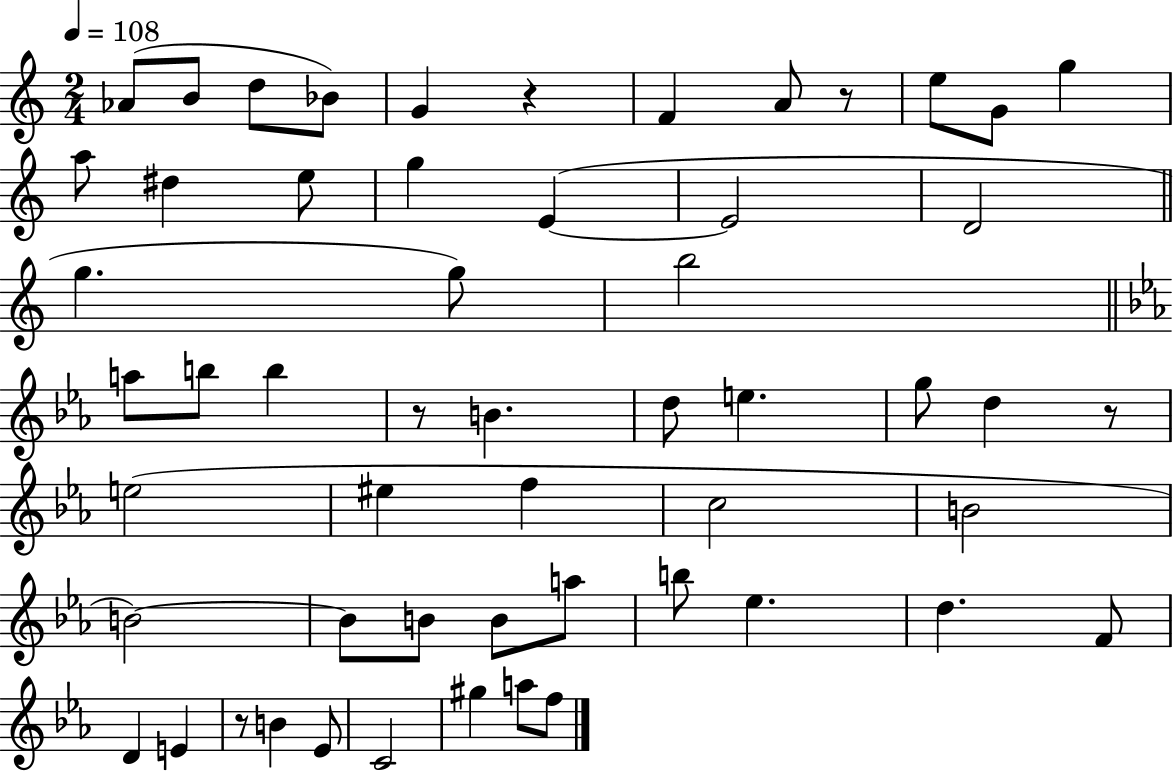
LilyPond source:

{
  \clef treble
  \numericTimeSignature
  \time 2/4
  \key c \major
  \tempo 4 = 108
  aes'8( b'8 d''8 bes'8) | g'4 r4 | f'4 a'8 r8 | e''8 g'8 g''4 | \break a''8 dis''4 e''8 | g''4 e'4~( | e'2 | d'2 | \break \bar "||" \break \key c \major g''4. g''8) | b''2 | \bar "||" \break \key ees \major a''8 b''8 b''4 | r8 b'4. | d''8 e''4. | g''8 d''4 r8 | \break e''2( | eis''4 f''4 | c''2 | b'2 | \break b'2~) | b'8 b'8 b'8 a''8 | b''8 ees''4. | d''4. f'8 | \break d'4 e'4 | r8 b'4 ees'8 | c'2 | gis''4 a''8 f''8 | \break \bar "|."
}